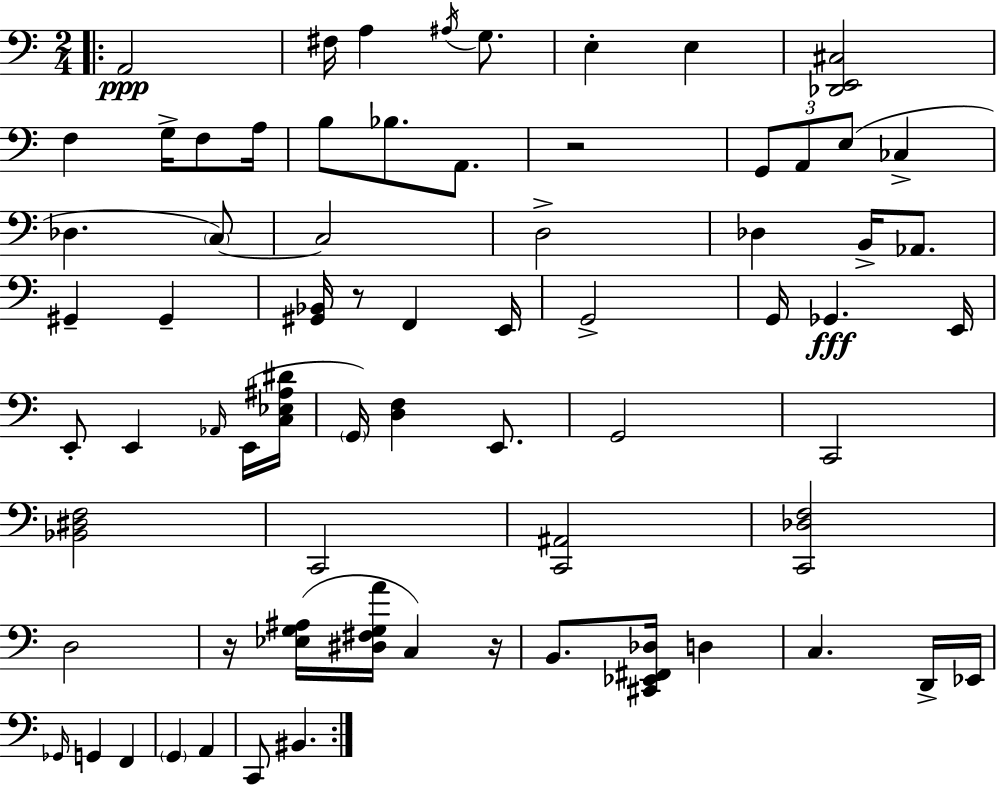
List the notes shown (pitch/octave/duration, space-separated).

A2/h F#3/s A3/q {A#3/s} G3/e. E3/q E3/q [Db2,E2,C#3]/h F3/q G3/s F3/e A3/s B3/e Bb3/e. A2/e. R/h 3(G2/e A2/e E3/e) Cb3/q Db3/q. C3/e C3/h D3/h Db3/q B2/s Ab2/e. G#2/q G#2/q [G#2,Bb2]/s R/e F2/q E2/s G2/h G2/s Gb2/q. E2/s E2/e E2/q {Ab2/s} E2/s [C3,Eb3,A#3,D#4]/s G2/s [D3,F3]/q E2/e. G2/h C2/h [Bb2,D#3,F3]/h C2/h [C2,A#2]/h [C2,Db3,F3]/h D3/h R/s [Eb3,G3,A#3]/s [D#3,F#3,G3,A4]/s C3/q R/s B2/e. [C#2,Eb2,F#2,Db3]/s D3/q C3/q. D2/s Eb2/s {Gb2/s} G2/q F2/q G2/q A2/q C2/e B#2/q.